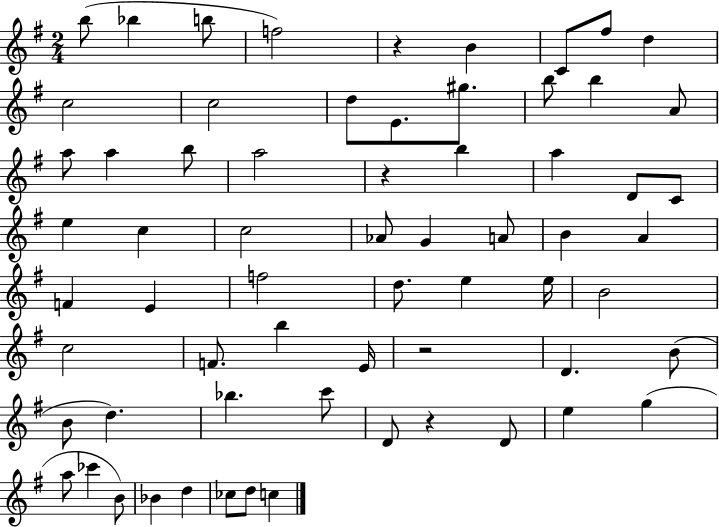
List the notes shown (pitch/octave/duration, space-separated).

B5/e Bb5/q B5/e F5/h R/q B4/q C4/e F#5/e D5/q C5/h C5/h D5/e E4/e. G#5/e. B5/e B5/q A4/e A5/e A5/q B5/e A5/h R/q B5/q A5/q D4/e C4/e E5/q C5/q C5/h Ab4/e G4/q A4/e B4/q A4/q F4/q E4/q F5/h D5/e. E5/q E5/s B4/h C5/h F4/e. B5/q E4/s R/h D4/q. B4/e B4/e D5/q. Bb5/q. C6/e D4/e R/q D4/e E5/q G5/q A5/e Cb6/q B4/e Bb4/q D5/q Cb5/e D5/e C5/q